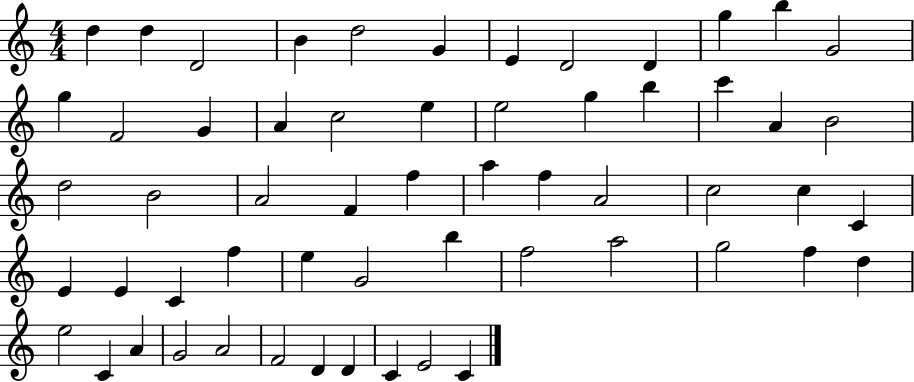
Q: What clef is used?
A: treble